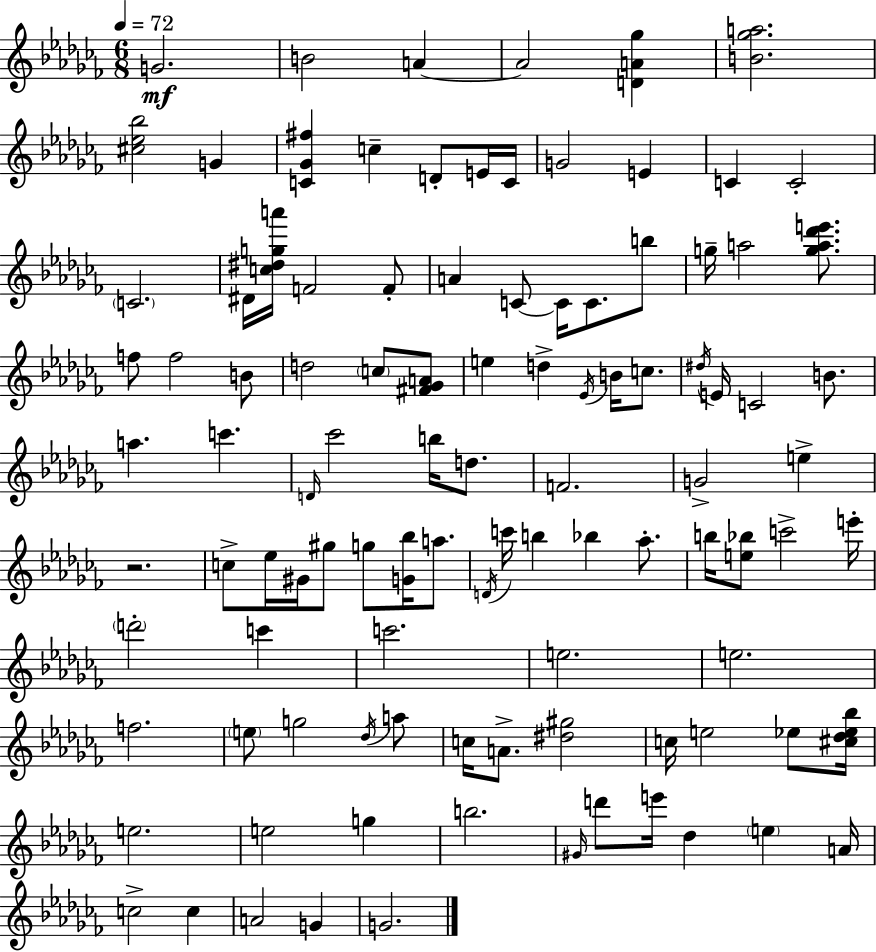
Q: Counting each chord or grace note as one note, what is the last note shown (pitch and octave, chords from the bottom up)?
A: G4